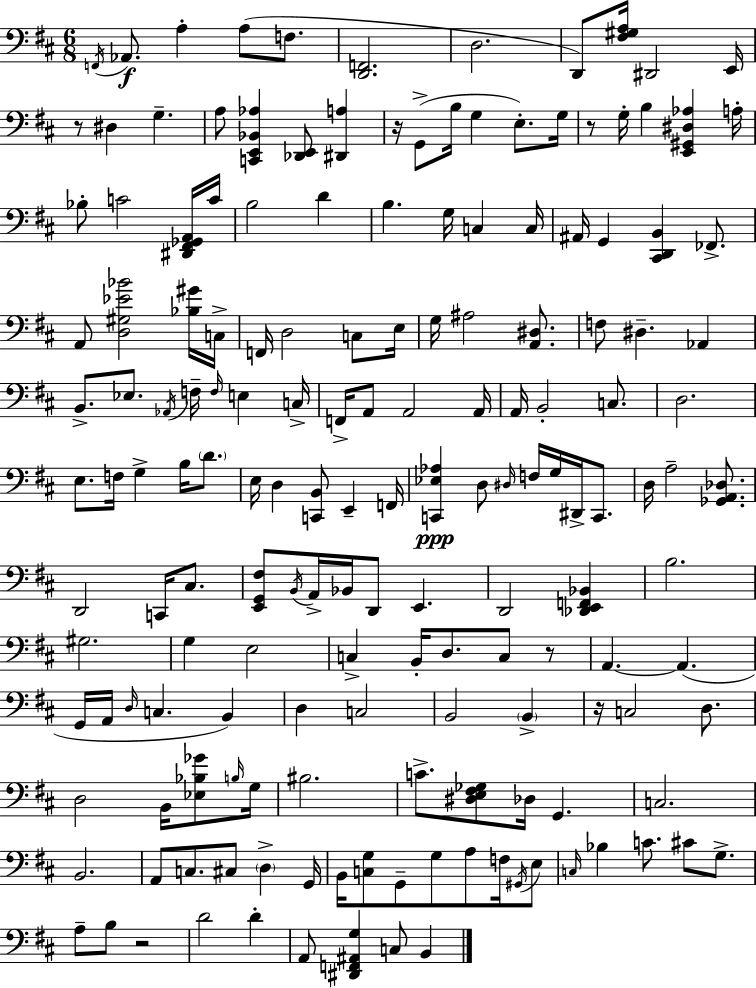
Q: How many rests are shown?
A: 6